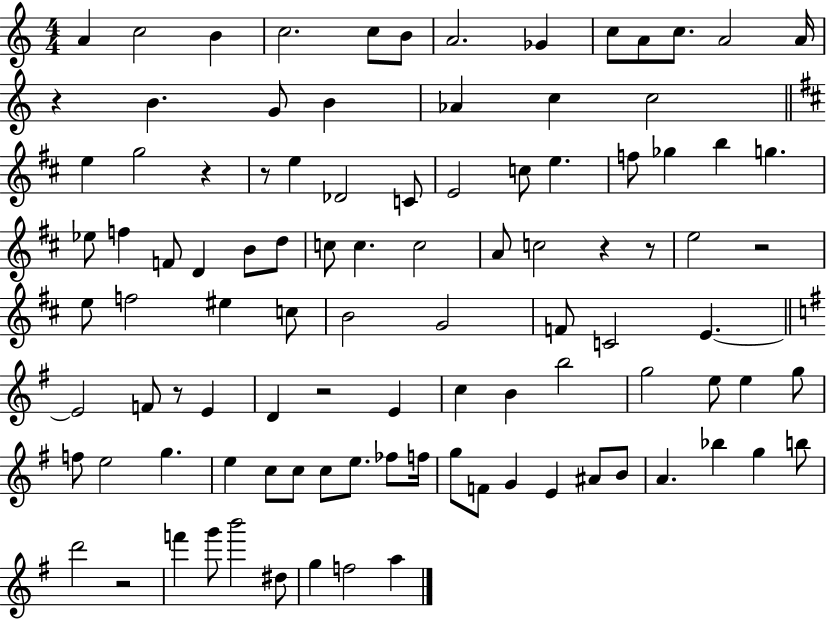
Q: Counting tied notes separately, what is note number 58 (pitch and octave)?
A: C5